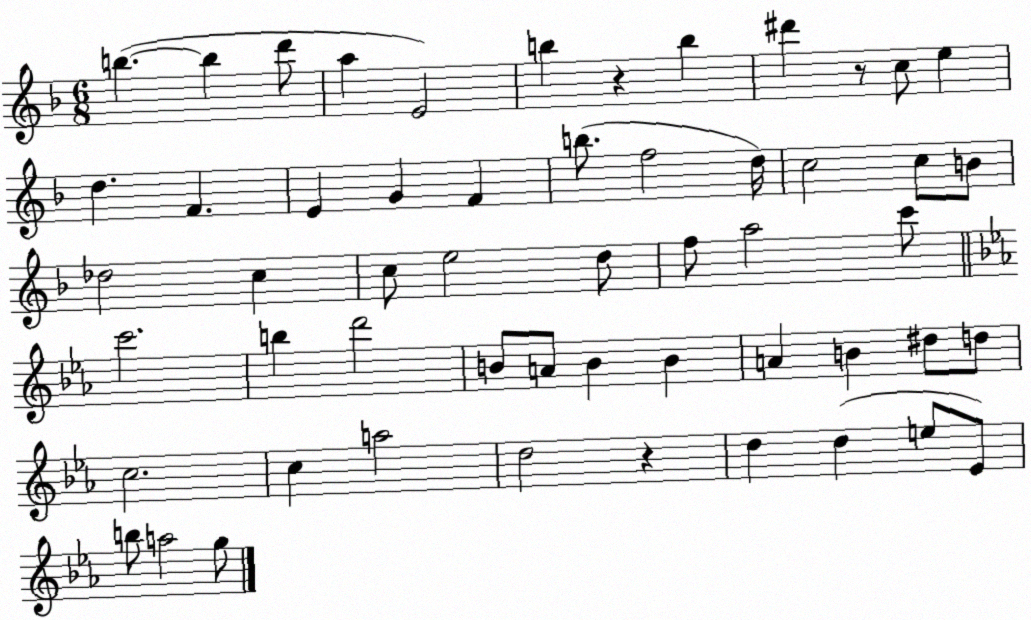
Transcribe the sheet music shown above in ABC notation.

X:1
T:
M:6/8
L:1/8
K:F
(=b3- =b2 d' | a2 E4) | =b2 z2 =b2 | ^d'2 z c e2 |
d3 F3 | E2 G2 F2 | (=b3/2 f4 d/2) | c4 c =B |
_d4 c2 | c e4 d | f a4 c' ||
K:Eb
c'6 | =b2 d'4 | =B =A =B2 =B2 | =A2 =B2 ^d =d |
c6 | c2 =a4 | d4 z2 | d2 (d2 =e _E) |
=b =a4 g |]